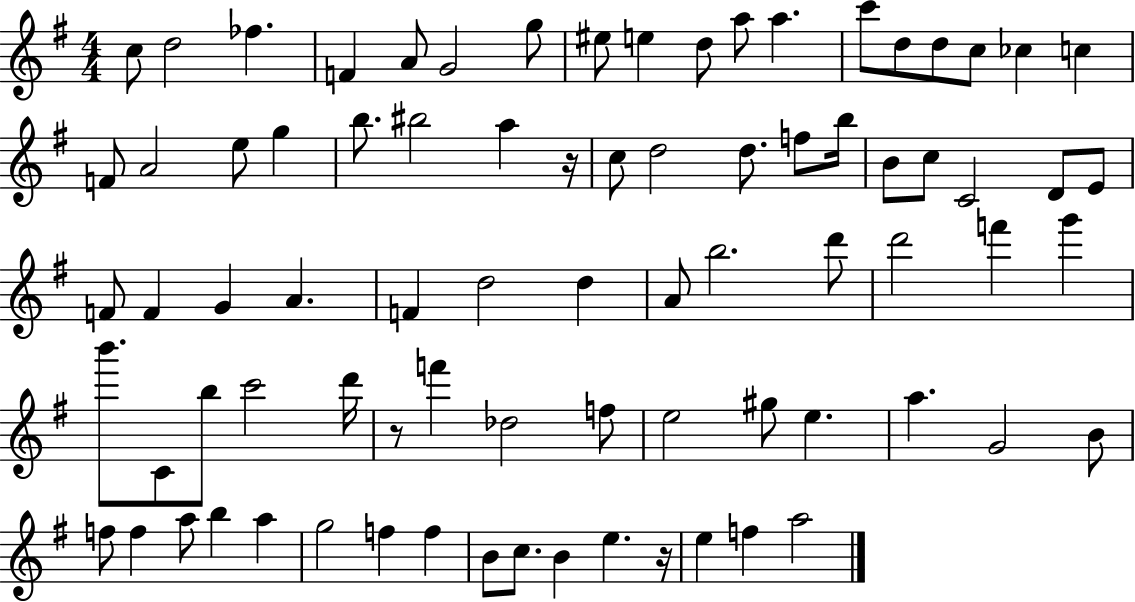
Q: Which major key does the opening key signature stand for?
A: G major